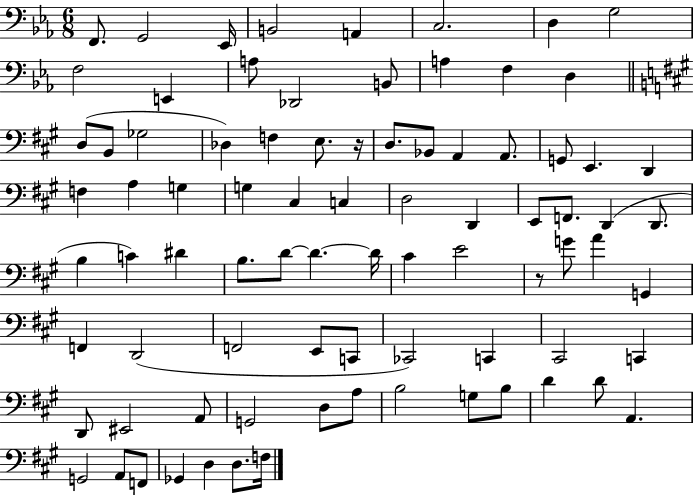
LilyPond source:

{
  \clef bass
  \numericTimeSignature
  \time 6/8
  \key ees \major
  f,8. g,2 ees,16 | b,2 a,4 | c2. | d4 g2 | \break f2 e,4 | a8 des,2 b,8 | a4 f4 d4 | \bar "||" \break \key a \major d8( b,8 ges2 | des4) f4 e8. r16 | d8. bes,8 a,4 a,8. | g,8 e,4. d,4 | \break f4 a4 g4 | g4 cis4 c4 | d2 d,4 | e,8 f,8. d,4( d,8. | \break b4 c'4) dis'4 | b8. d'8~ d'4.~ d'16 | cis'4 e'2 | r8 g'8 a'4 g,4 | \break f,4 d,2( | f,2 e,8 c,8 | ces,2) c,4 | cis,2 c,4 | \break d,8 eis,2 a,8 | g,2 d8 a8 | b2 g8 b8 | d'4 d'8 a,4. | \break g,2 a,8 f,8 | ges,4 d4 d8. f16 | \bar "|."
}